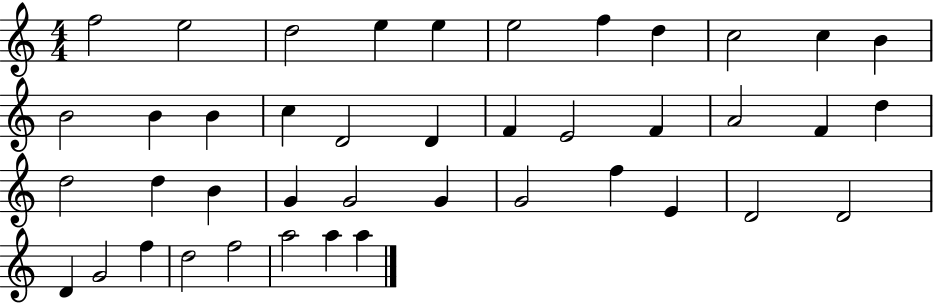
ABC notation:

X:1
T:
M:4/4
L:1/8
K:C
f4 e4 | d4 e2 e2 | e4 f2 d2 | c4 c2 B2 |
B4 B2 B2 | c2 D4 D2 | F2 E4 F2 | A4 F2 d2 |
d4 d2 B2 | G2 G4 G2 | G4 f2 E2 | D4 D4 |
D2 G4 f2 | d4 f4 | a4 a2 a2 |]